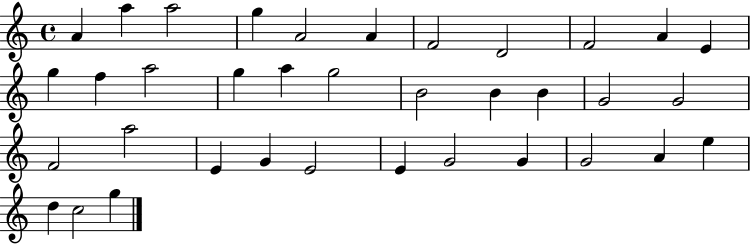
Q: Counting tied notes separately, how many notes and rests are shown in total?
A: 36